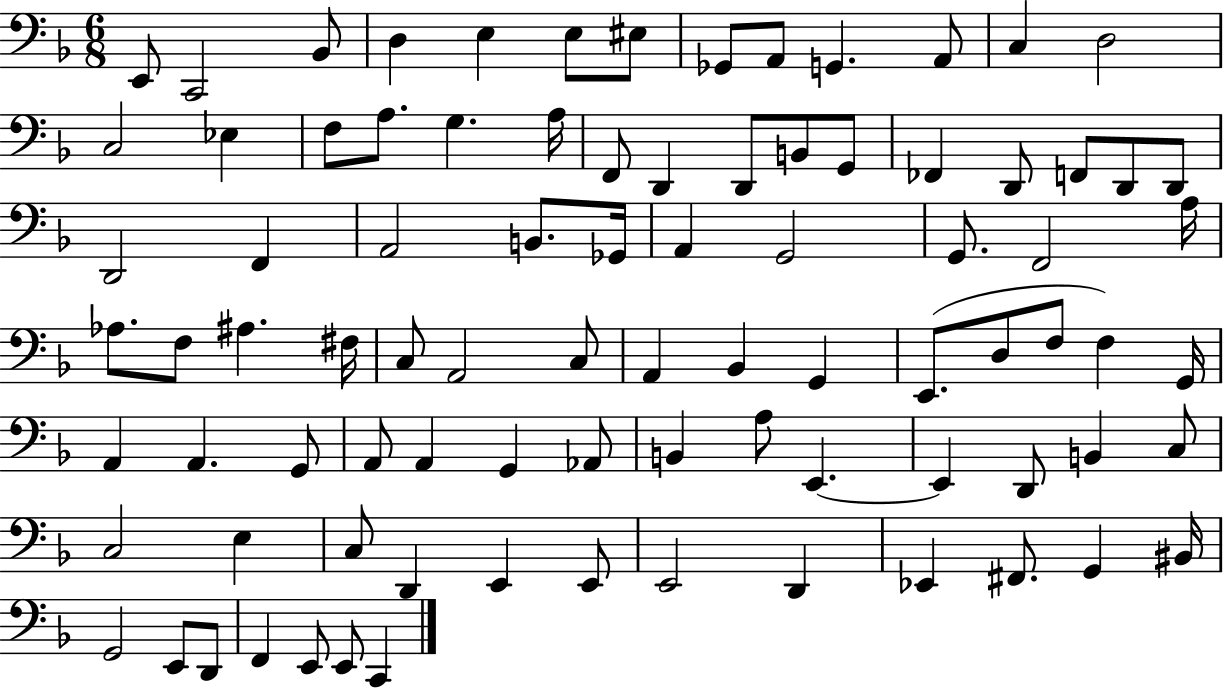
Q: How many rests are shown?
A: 0